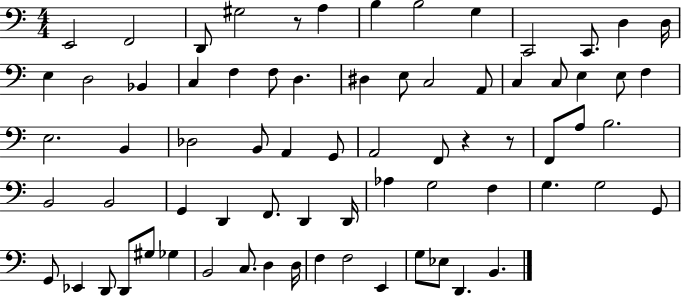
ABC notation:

X:1
T:
M:4/4
L:1/8
K:C clef=bass
E,,4 F,,4 | D,, ^G,4 z A,2 | B,2 B,4 G,2 | C,,4 C,,3/2 D,2 D,/2 |
E,2 D,4 _B,,2 | C,2 F,2 F, D,3 | ^D,2 E, C,4 A,, | C,2 C, E,2 E, F,2 |
E,6 B,,2 | _D,4 B,, A,,2 G,, | A,,4 F,, z2 z | F,, A, B,6 |
B,,4 B,,4 | G,,2 D,,2 F,,3/2 D,,2 D,,/2 | _A,2 G,4 F,2 | G,3 G,4 G,, |
G,, _E,,2 D,, D,, ^G, _G,2 | B,,4 C,3/2 D,2 D,/2 | F,2 F,4 E,,2 | G, _E, D,,3 B,,3 |]